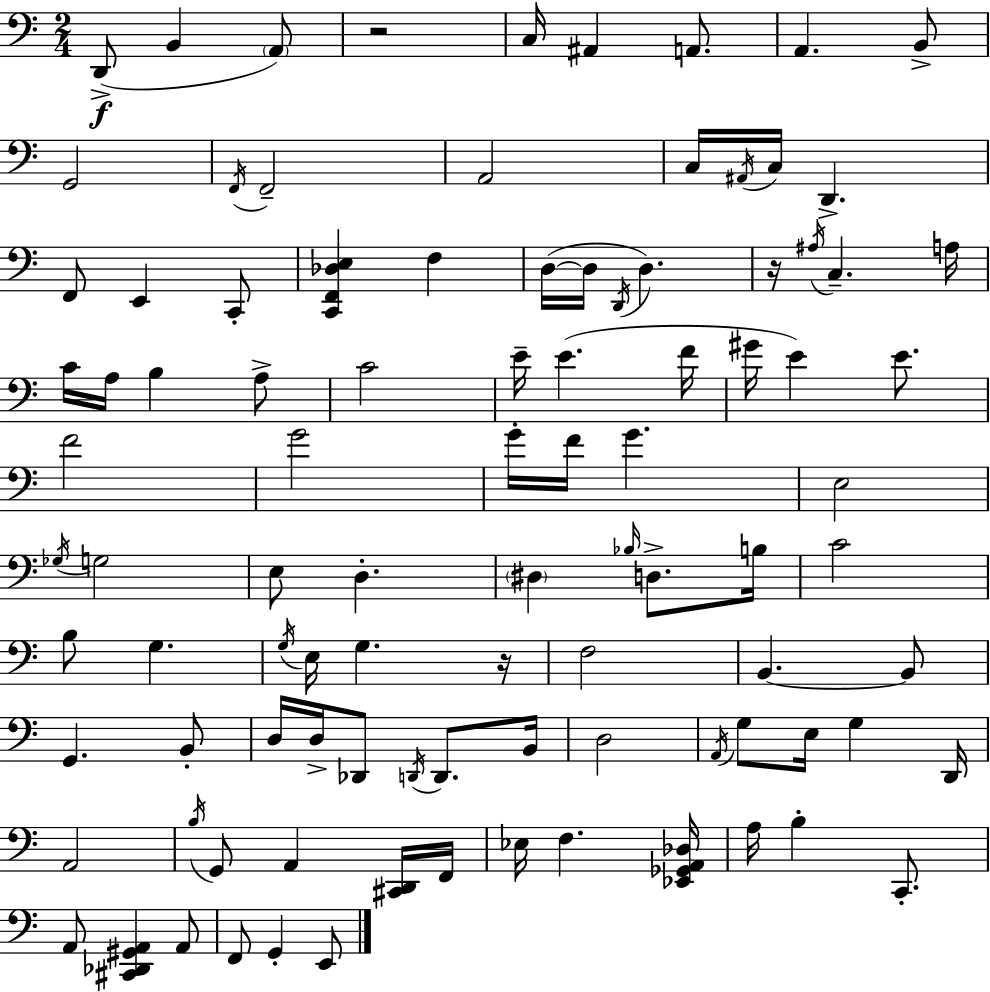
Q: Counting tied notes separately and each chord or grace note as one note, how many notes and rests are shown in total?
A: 97